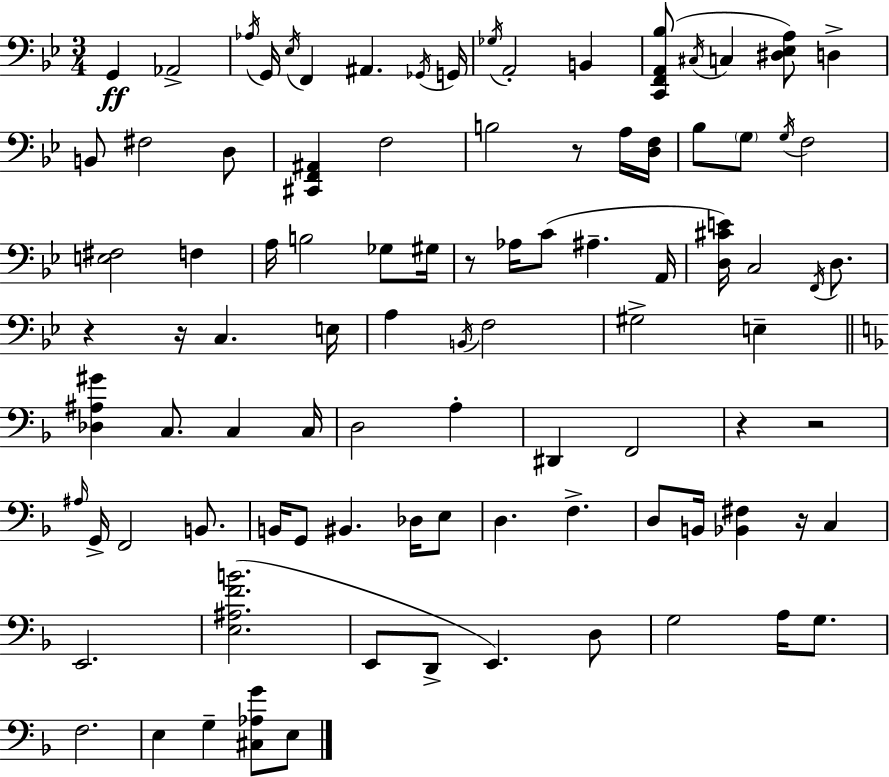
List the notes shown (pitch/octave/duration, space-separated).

G2/q Ab2/h {Ab3/s} G2/s {Eb3/s} F2/q A#2/q. {Gb2/s} G2/s {Gb3/s} A2/h B2/q [C2,F2,A2,Bb3]/e {C#3/s} C3/q [D#3,Eb3,A3]/e D3/q B2/e F#3/h D3/e [C#2,F2,A#2]/q F3/h B3/h R/e A3/s [D3,F3]/s Bb3/e G3/e {G3/s} F3/h [E3,F#3]/h F3/q A3/s B3/h Gb3/e G#3/s R/e Ab3/s C4/e A#3/q. A2/s [D3,C#4,E4]/s C3/h {F2/s} D3/e. R/q R/s C3/q. E3/s A3/q {B2/s} F3/h G#3/h E3/q [Db3,A#3,G#4]/q C3/e. C3/q C3/s D3/h A3/q D#2/q F2/h R/q R/h {A#3/s} G2/s F2/h B2/e. B2/s G2/e B#2/q. Db3/s E3/e D3/q. F3/q. D3/e B2/s [Bb2,F#3]/q R/s C3/q E2/h. [E3,A#3,F4,B4]/h. E2/e D2/e E2/q. D3/e G3/h A3/s G3/e. F3/h. E3/q G3/q [C#3,Ab3,G4]/e E3/e